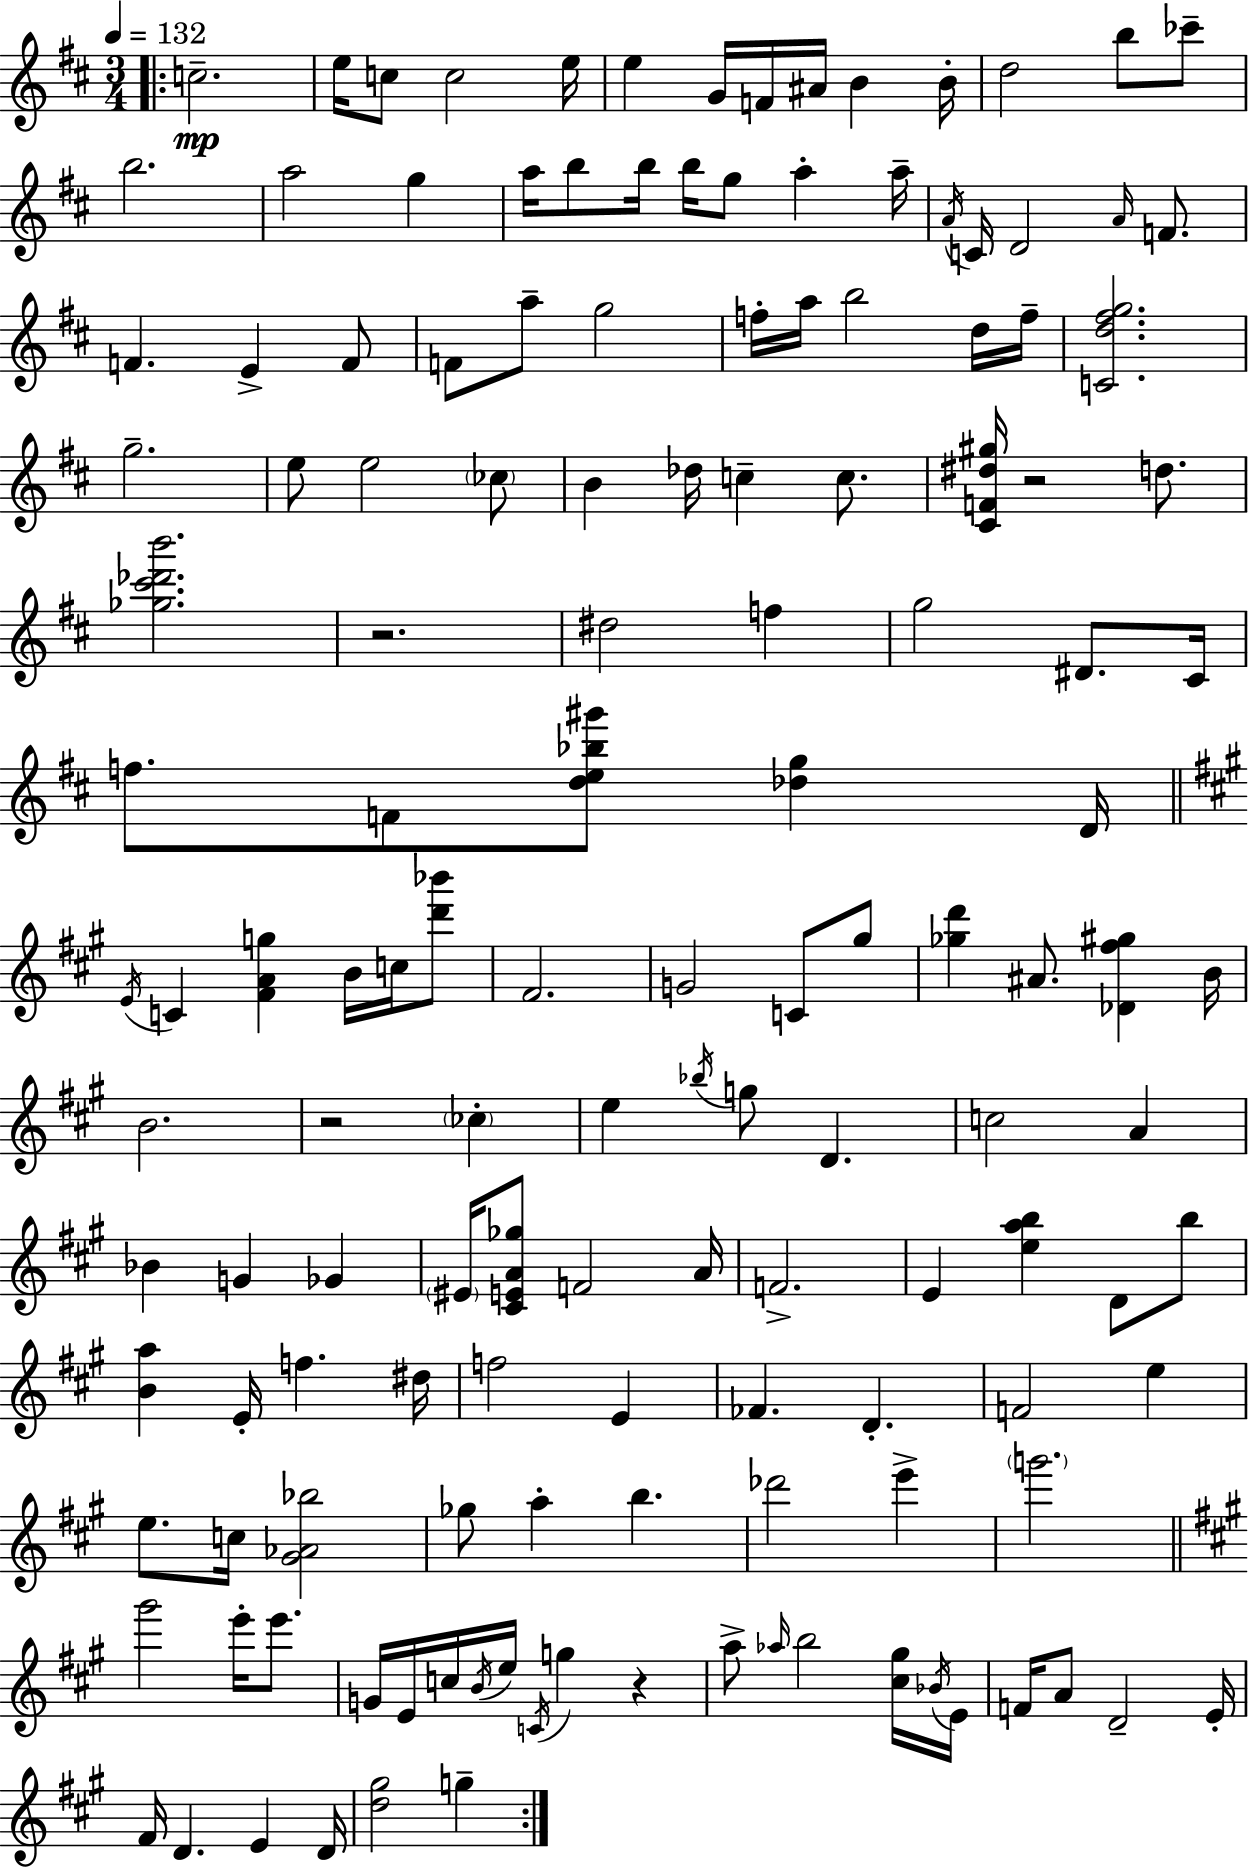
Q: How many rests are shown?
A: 4